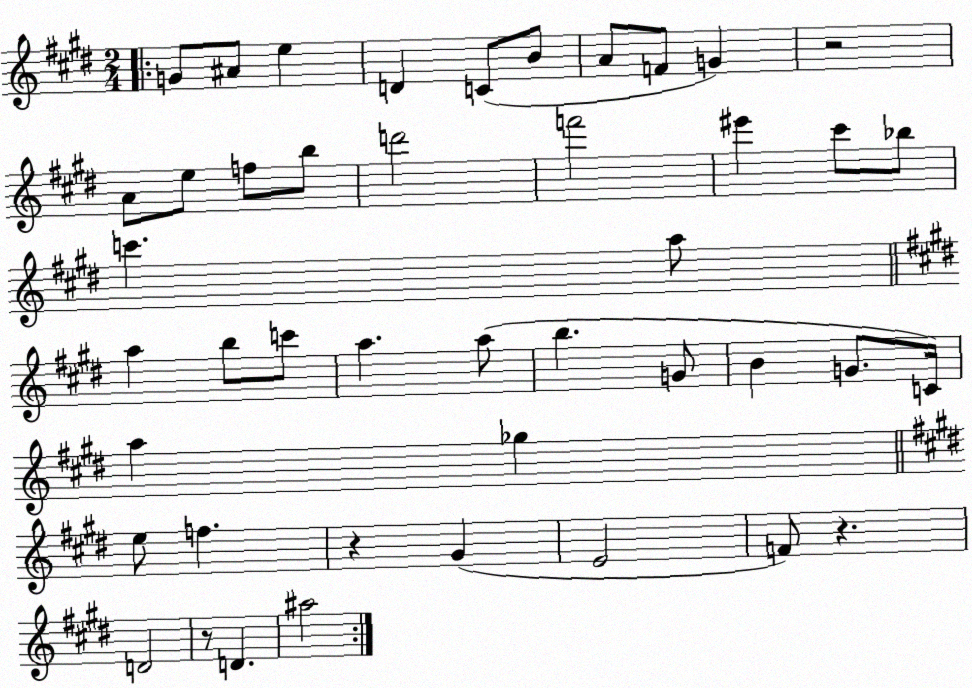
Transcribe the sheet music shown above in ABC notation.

X:1
T:
M:2/4
L:1/8
K:E
|: =G ^A e2 | =D2 (=C B | A =F =G2) | z4 |
A e =f b | =d'4 | =f'4 | ^e'2 c' _b |
=c'3 a ||
K:E
a2 b =c' | a3 (a | b3 =G | B2 =G3/2 =C/2) |
a2 _g2 ||
K:E
e =f3 | z2 (G2 | E4 | =F) z3 |
=D4 | z =D3 | ^a4 :|